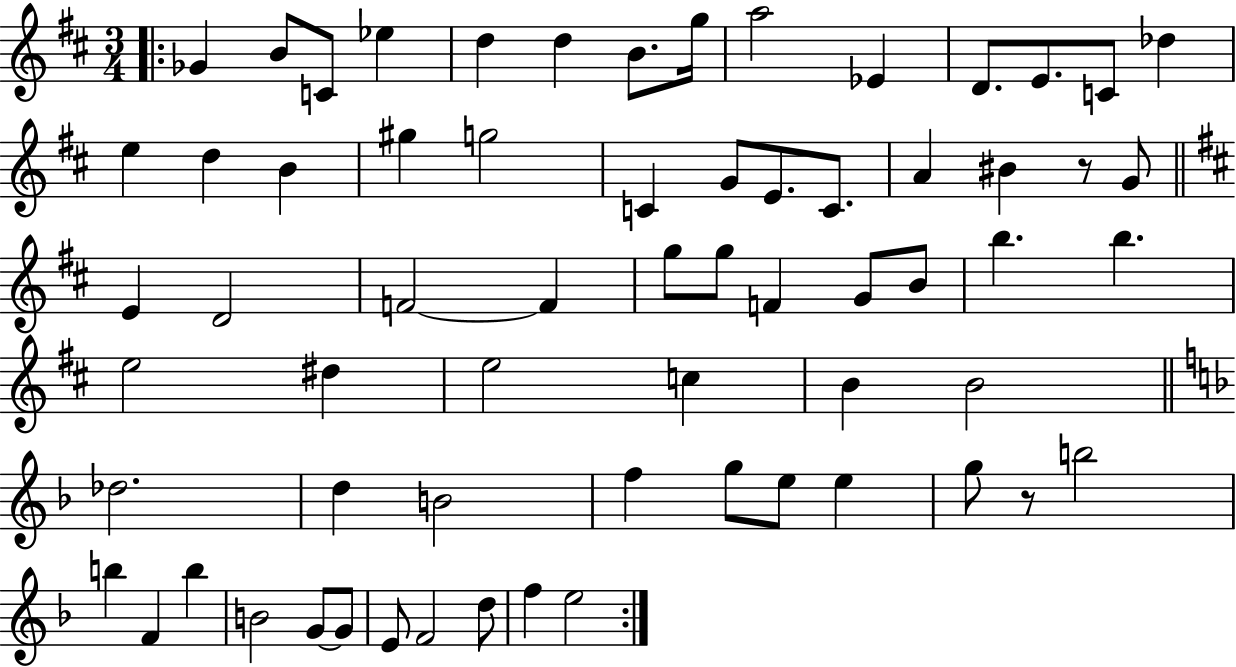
{
  \clef treble
  \numericTimeSignature
  \time 3/4
  \key d \major
  \repeat volta 2 { \bar ".|:" ges'4 b'8 c'8 ees''4 | d''4 d''4 b'8. g''16 | a''2 ees'4 | d'8. e'8. c'8 des''4 | \break e''4 d''4 b'4 | gis''4 g''2 | c'4 g'8 e'8. c'8. | a'4 bis'4 r8 g'8 | \break \bar "||" \break \key d \major e'4 d'2 | f'2~ f'4 | g''8 g''8 f'4 g'8 b'8 | b''4. b''4. | \break e''2 dis''4 | e''2 c''4 | b'4 b'2 | \bar "||" \break \key f \major des''2. | d''4 b'2 | f''4 g''8 e''8 e''4 | g''8 r8 b''2 | \break b''4 f'4 b''4 | b'2 g'8~ g'8 | e'8 f'2 d''8 | f''4 e''2 | \break }
}